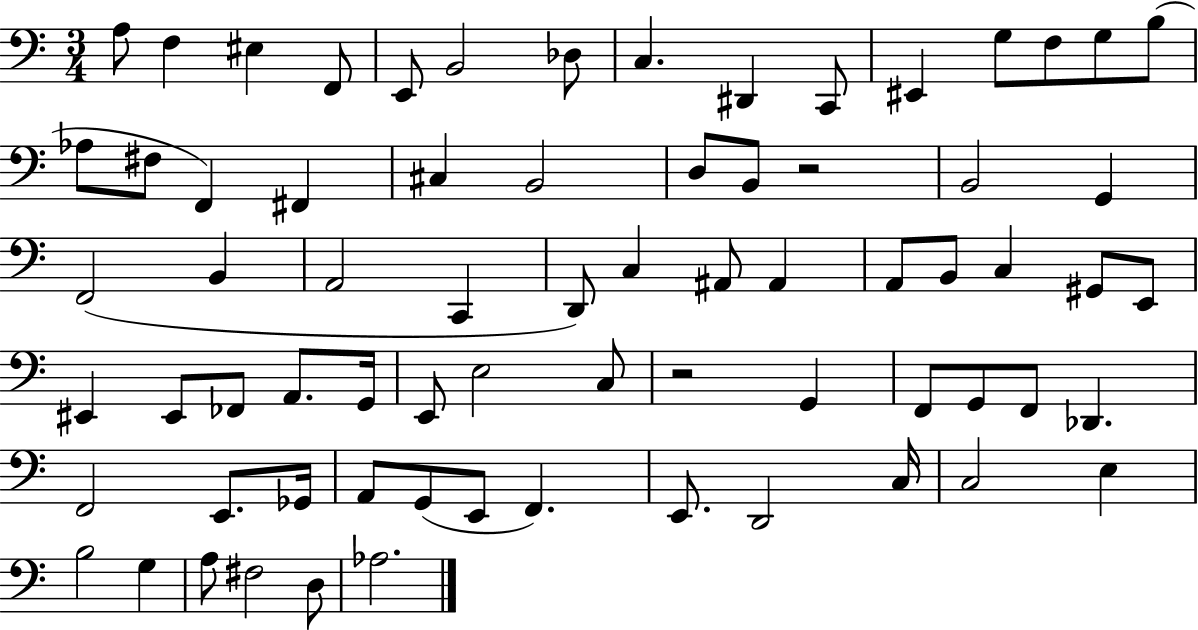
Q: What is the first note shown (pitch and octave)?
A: A3